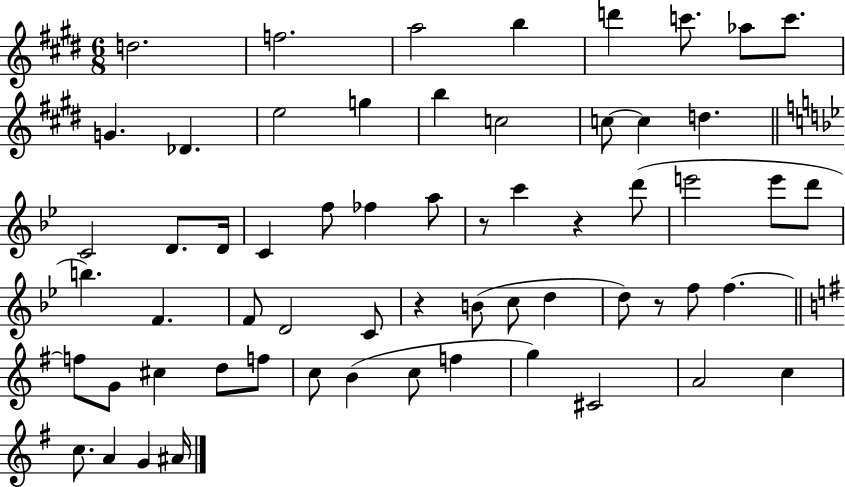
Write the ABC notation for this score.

X:1
T:
M:6/8
L:1/8
K:E
=d6 | =f6 | a4 b2 | =d'2 =c'3/2 _a =c'3/2 |
=G3 _D3 | e4 =g2 | b2 =c4 | =c- =c2 =d3 ||
K:Gm
C4 D3/2 D/2 | C2 f _f2 a | z c'2 z2 (d' | =e'4 =e' d' |
=b3) F3 | F D4 C | z2 (=B c d2 | d) z f f3- ||
K:Em
=f G ^c2 d =f | c (B2 c =f2 | g2) ^C4 | A4 c2 |
c3/2 A2 G2 ^A/2 |]